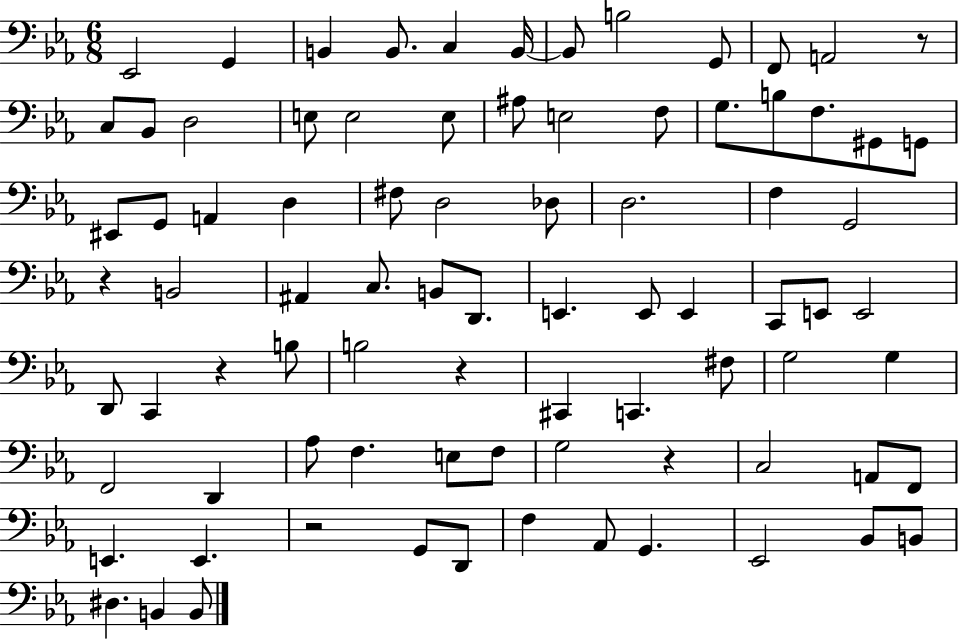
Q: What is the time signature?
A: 6/8